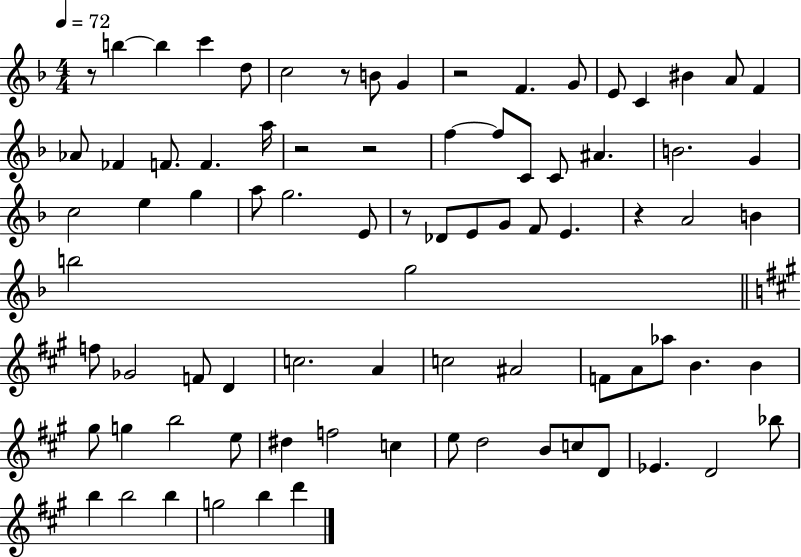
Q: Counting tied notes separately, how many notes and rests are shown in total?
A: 82